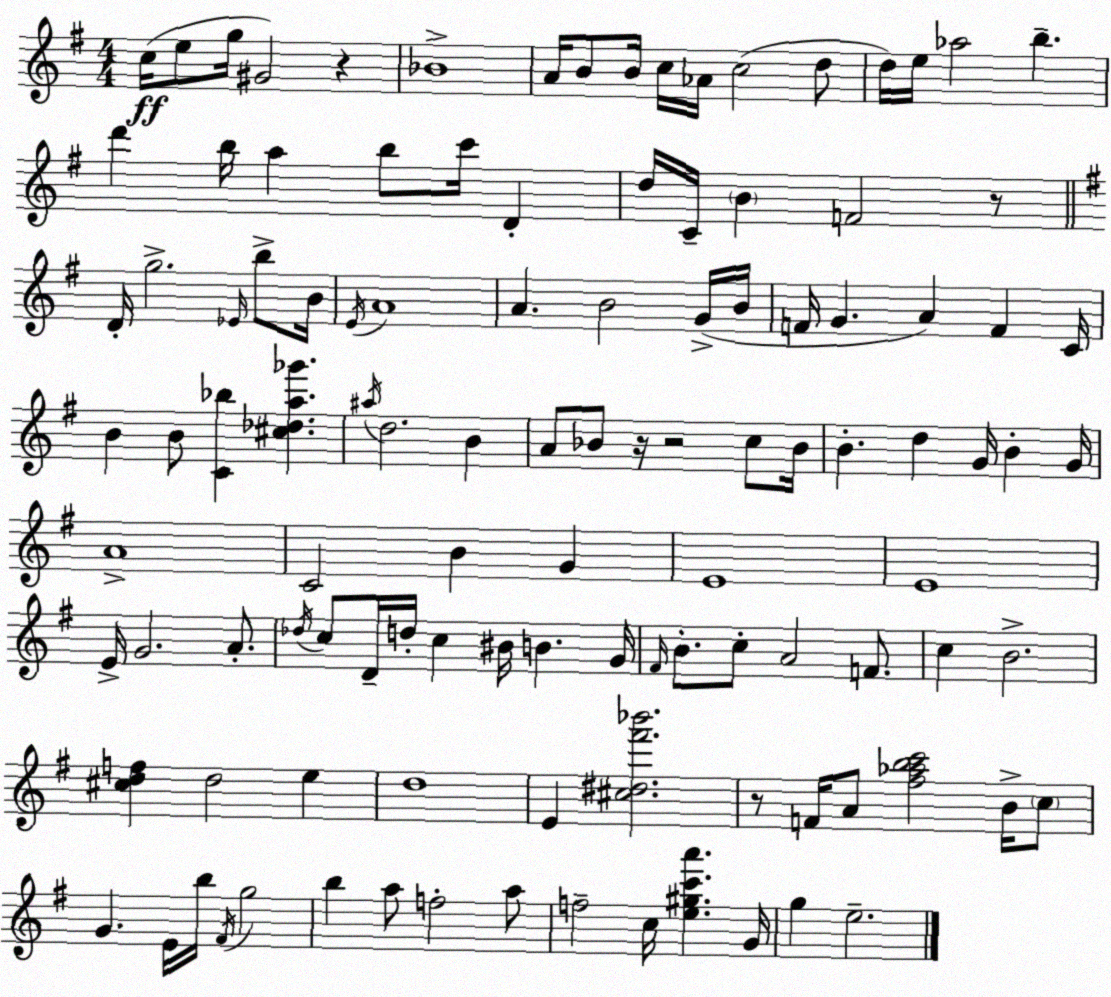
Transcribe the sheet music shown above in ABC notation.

X:1
T:
M:4/4
L:1/8
K:G
(!ff!c/2 e g/2 ^G4) z2 | !accent!_B8 | A/2 B B/2 c/2 _A/2 (c4 d | d/2) e/2 _a4 !tenuto!b3 |
d'2 b/2 a2 b c'/2 .D2 | d/2 !tenuto!C/2 B2 =F4 z ||
K:G
.D/2 !accent!g6 {_E/2} !accent!b B/2 | {/E/2} A8 | A3 B4 (!accent!G/2 B/2 | =F/2 G3 A2) =F2 C/2 |
B2 B [C_b]2 [^c_da_g']3 | {/^a/2} d6 B2 | A _B z/2 z4 c _B/2 | .B3 d2 G/2 .B2 G/2 |
!accent!A8 | C4 B2 G2 | E8 | E8 |
!accent!E/2 G6 .A3/2 | {/_d/2} c !tenuto!=D/2 .=d/2 c2 ^B/2 =B3 G/2 | {F/2} .B3/2 .c A4 =F3/2 | c2 !accent!B6 |
[^cd=f]2 d4 e2 | d8 | E2 [^c^df'_b']6 | z =F/2 A [^f_abc']4 !accent!B/2 c |
G3 E/2 b/2 {/F/2} g4 | b2 a .=f4 a | !tenuto!=f4 c/2 [e^gc'a']3 =G/2 | g2 !tenuto!e6 |]